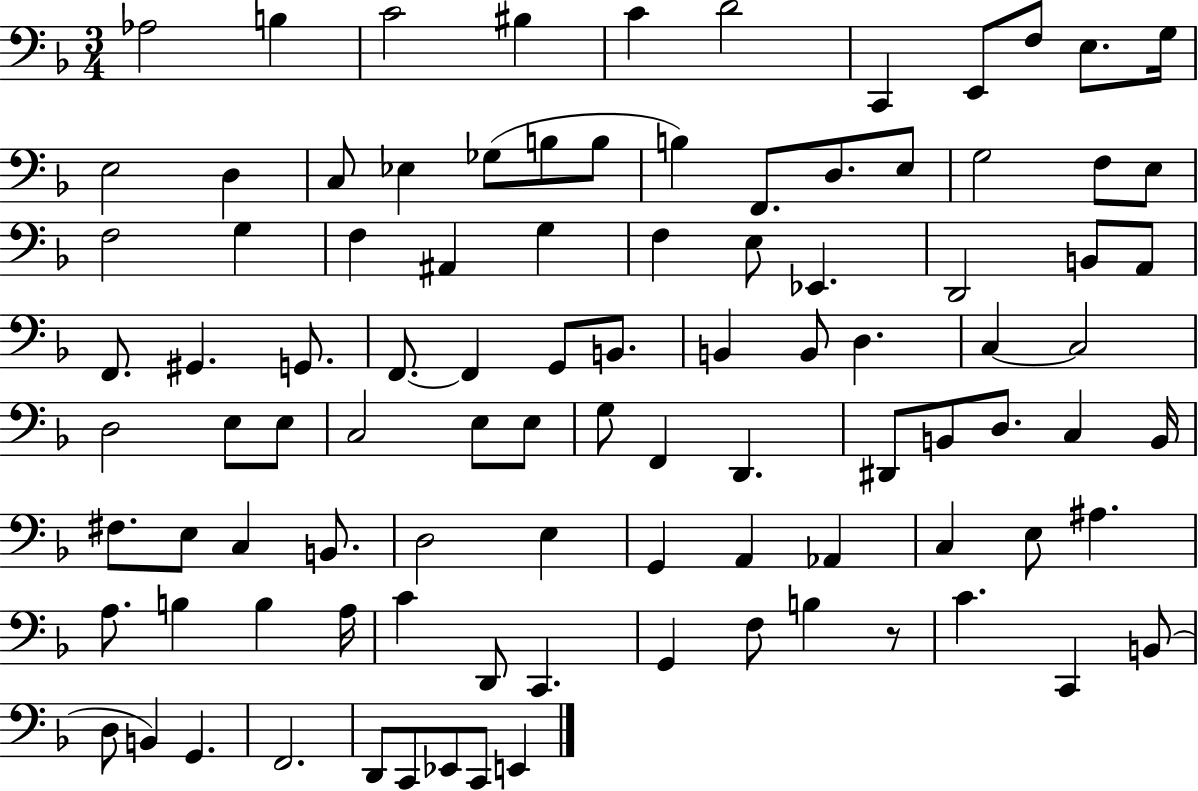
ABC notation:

X:1
T:
M:3/4
L:1/8
K:F clef=bass
_A,4 =B,2 | C4 ^B,2 | C2 D4 | C,,2 E,, F, E,3/2 G,/2 |
E,4 D,2 | C, _E,2 (_G, =B, =B, | =B,2) F,,3/2 D,3/2 E, | G,4 F, E, |
F,4 G,2 | F,2 ^A,,2 G,2 | F,2 E, _E,,3 | D,,4 =B,, A,, |
F,,3/2 ^G,,3 =G,,3/2 | F,,3/2- F,,2 G,, =B,,3/2 | =B,,2 =B,, D,3 | C,2- C,4 |
D,4 E, E, | C,4 E, E, | G, F,,2 D,,3 | ^D,, =B,, =D,3/2 C,2 =B,,/2 |
^F,3/2 E, C,2 =B,,3/2 | D,4 E,2 | G,,2 A,,2 _A,,2 | C,2 E, ^A,3 |
A,3/2 =B,2 =B,2 A,/2 | C2 D,, C,,3 | G,,2 F, =B,2 z | C3 C,,2 (=B,, |
D, =B,,2) G,,3 | F,,6 | D,, C,, _E,, C,, =E,,2 |]